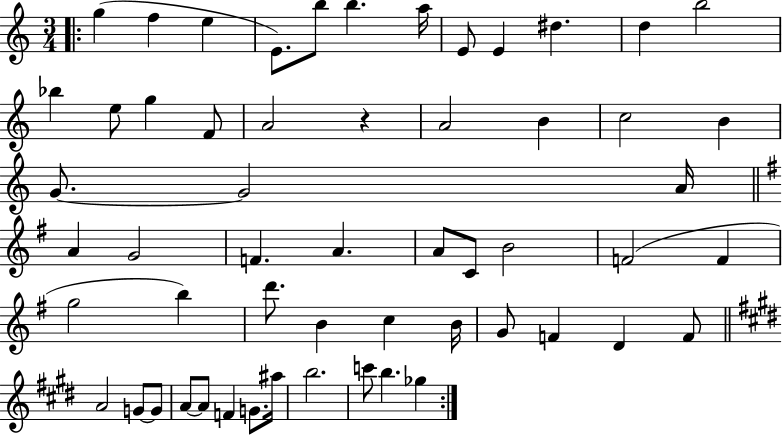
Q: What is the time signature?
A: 3/4